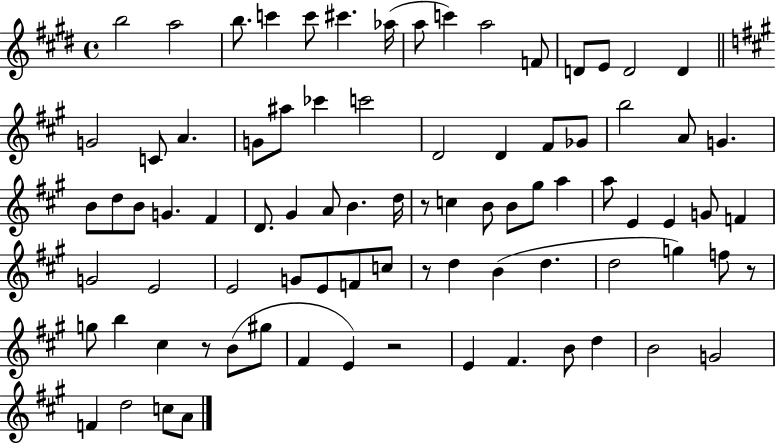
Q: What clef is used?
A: treble